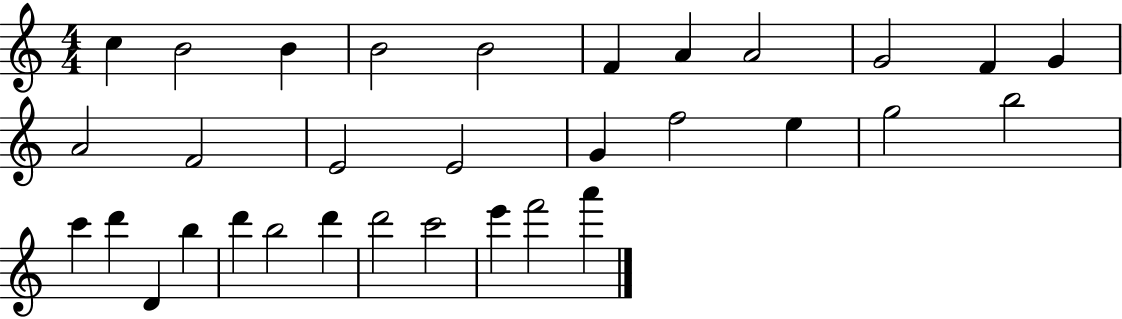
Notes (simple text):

C5/q B4/h B4/q B4/h B4/h F4/q A4/q A4/h G4/h F4/q G4/q A4/h F4/h E4/h E4/h G4/q F5/h E5/q G5/h B5/h C6/q D6/q D4/q B5/q D6/q B5/h D6/q D6/h C6/h E6/q F6/h A6/q